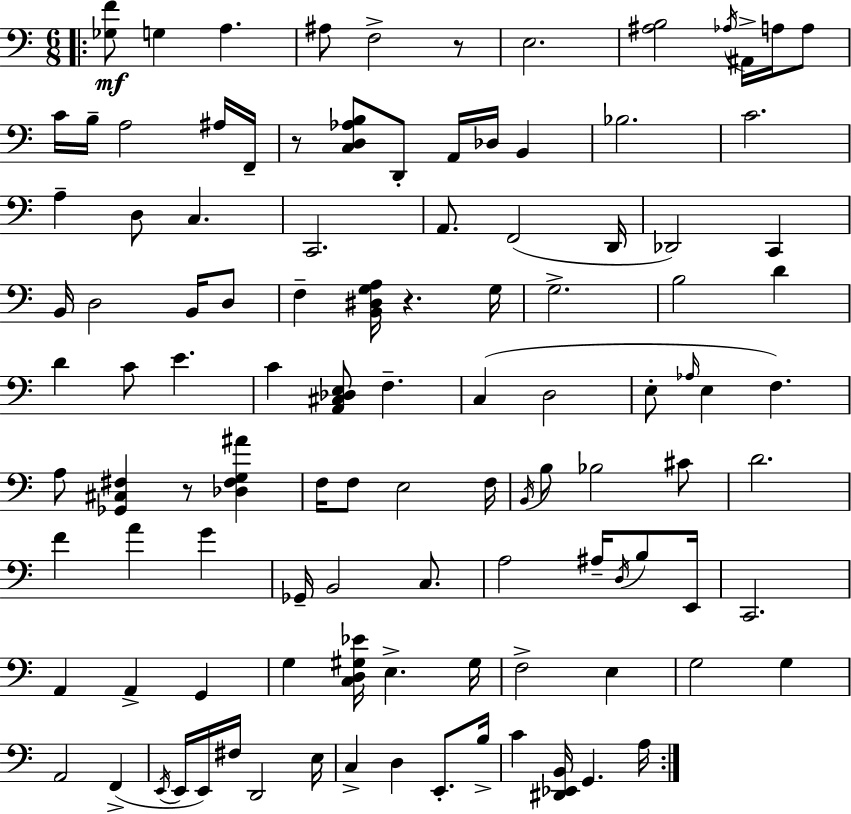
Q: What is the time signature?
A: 6/8